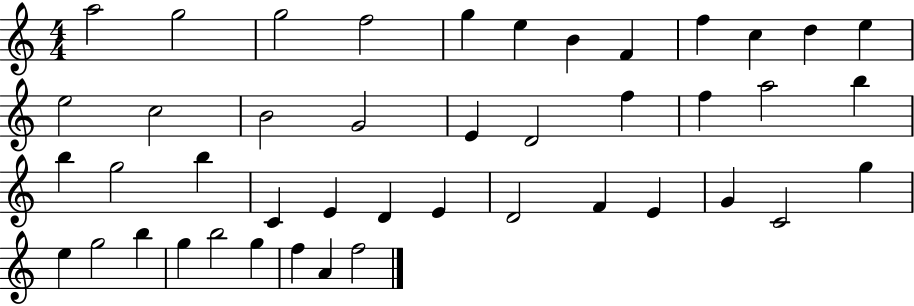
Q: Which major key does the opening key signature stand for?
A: C major